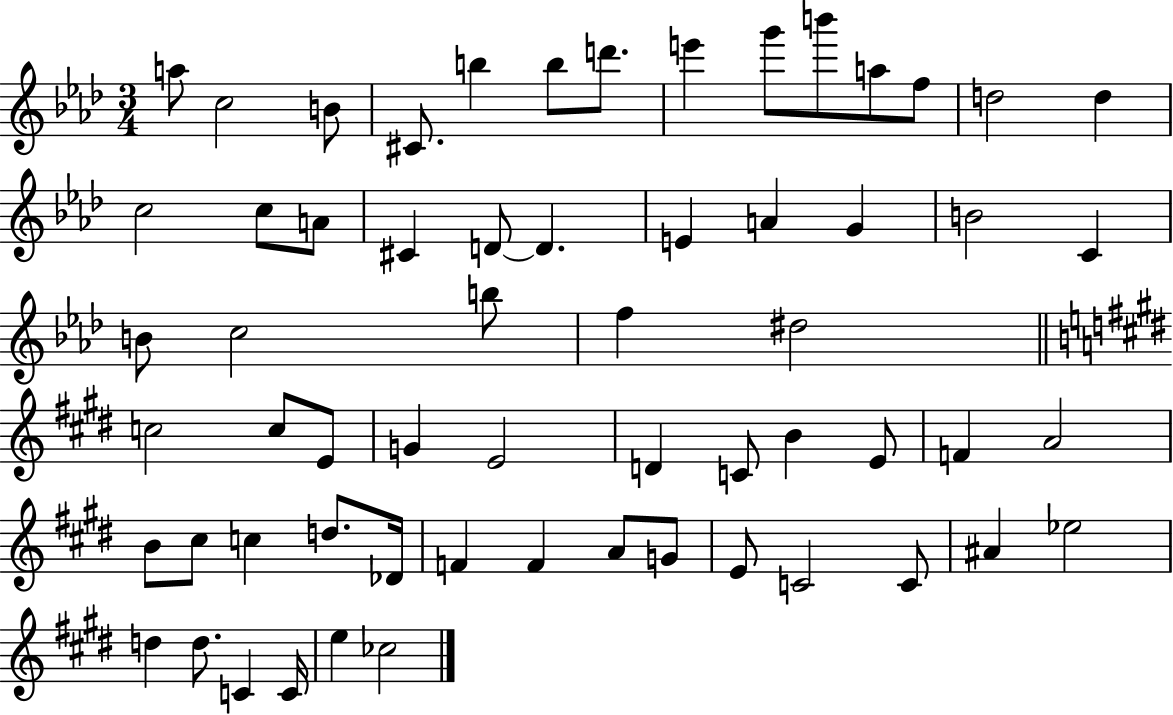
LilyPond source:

{
  \clef treble
  \numericTimeSignature
  \time 3/4
  \key aes \major
  a''8 c''2 b'8 | cis'8. b''4 b''8 d'''8. | e'''4 g'''8 b'''8 a''8 f''8 | d''2 d''4 | \break c''2 c''8 a'8 | cis'4 d'8~ d'4. | e'4 a'4 g'4 | b'2 c'4 | \break b'8 c''2 b''8 | f''4 dis''2 | \bar "||" \break \key e \major c''2 c''8 e'8 | g'4 e'2 | d'4 c'8 b'4 e'8 | f'4 a'2 | \break b'8 cis''8 c''4 d''8. des'16 | f'4 f'4 a'8 g'8 | e'8 c'2 c'8 | ais'4 ees''2 | \break d''4 d''8. c'4 c'16 | e''4 ces''2 | \bar "|."
}